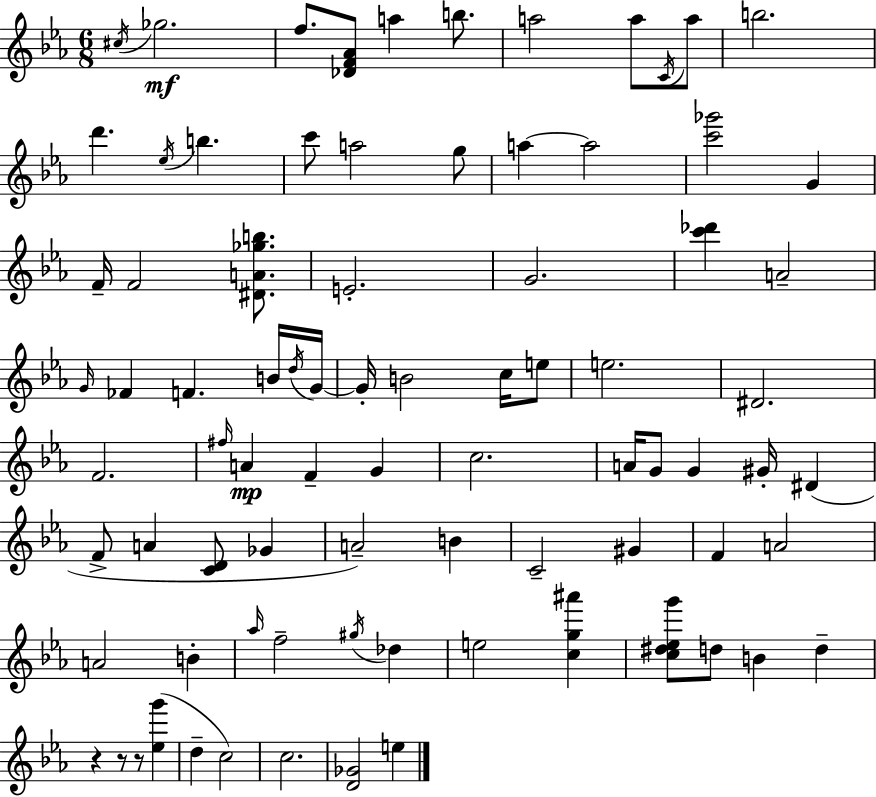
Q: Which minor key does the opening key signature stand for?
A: C minor